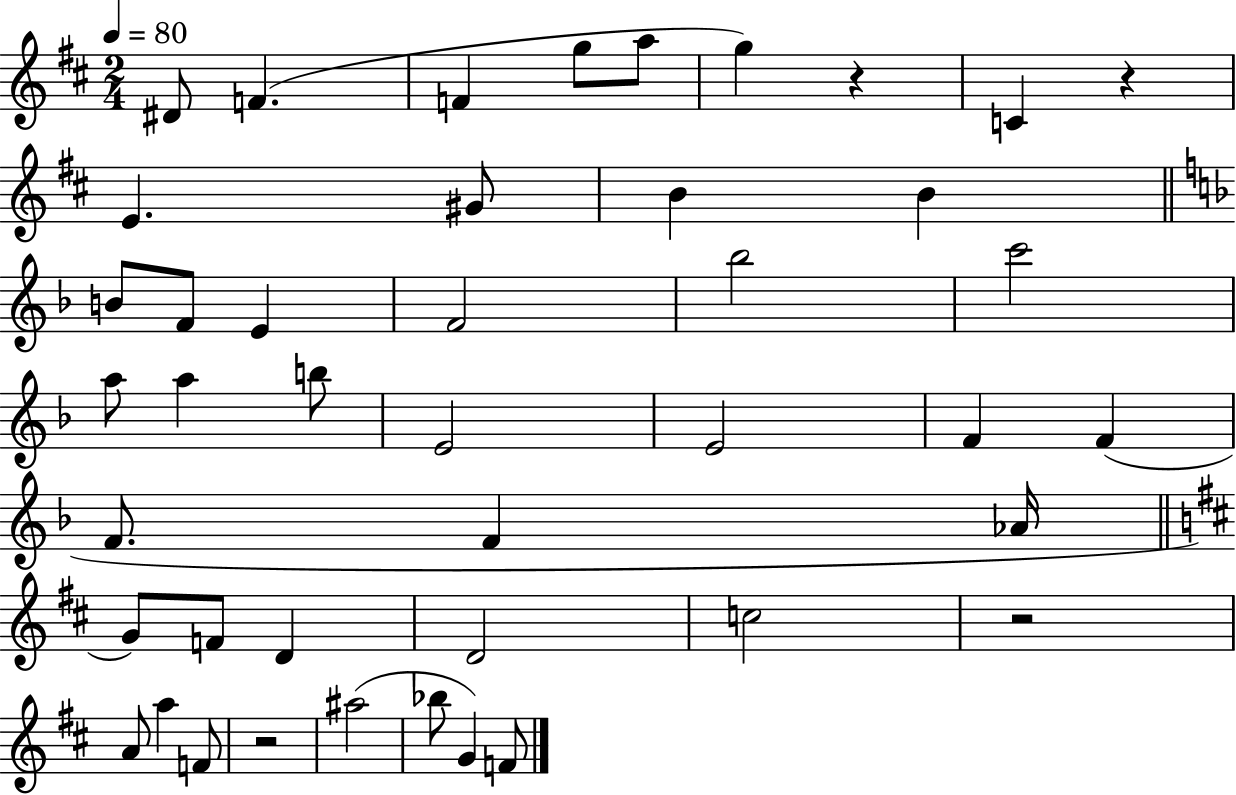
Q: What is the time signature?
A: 2/4